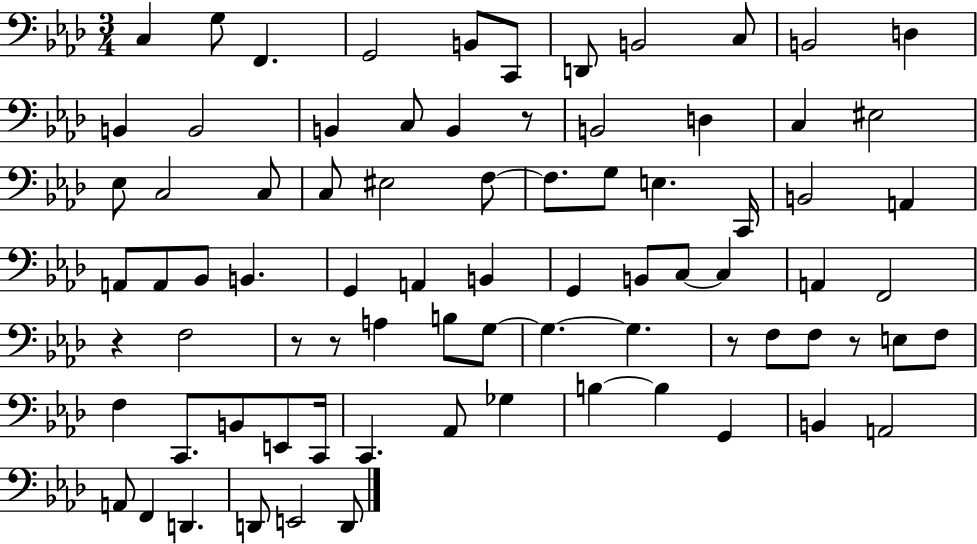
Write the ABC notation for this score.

X:1
T:
M:3/4
L:1/8
K:Ab clef=bass
C,2 G, F,,3 | G,,4 =B,, C,, | =D,, =B,,4 C, | =B,,4 =D,2 |
=B,,2 =B,,4 | =B,,2 C, =B,,2 z | =B,,4 =D,2 | C,2 ^E,4 |
E, C,4 C, | C, ^E,4 F,- | F,3/2 G, =E,3 C,,/2 | =B,,4 =A,,2 |
=A,, =A,, B,, =B,,3 | G,,2 =A,,2 =B,,2 | G,,2 =B,, C,- C,2 | =A,,2 F,,4 |
z2 F,4 | z z =A,2 =B, G,- | G,3- G,3 | z F, F, z =E, F, |
F,2 C,,3/2 =B,, =E,, C,,/2 | C,,3 A,, _G,2 | =B,2- =B,2 G,,2 | =B,,2 =A,,4 |
=A,, F,,2 =D,,3 | =D,, =E,,4 =D,, |]